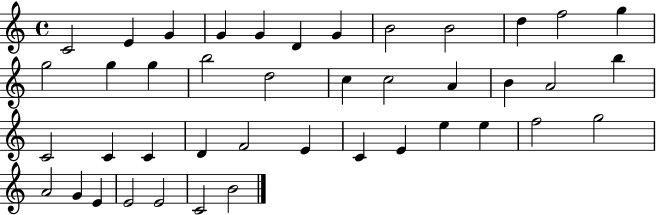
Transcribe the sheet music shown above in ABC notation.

X:1
T:
M:C
L:1/8
K:C
C4 E2 G2 | G2 G2 D2 G2 | B4 B4 | d2 f4 g2 |
g4 g2 g2 | b4 d4 | c2 c4 A2 | B2 A4 b2 |
C4 C2 C2 | D2 F4 E2 | C2 E2 e2 e2 | f4 g4 |
A4 G2 E2 | E4 E4 | C4 B4 |]